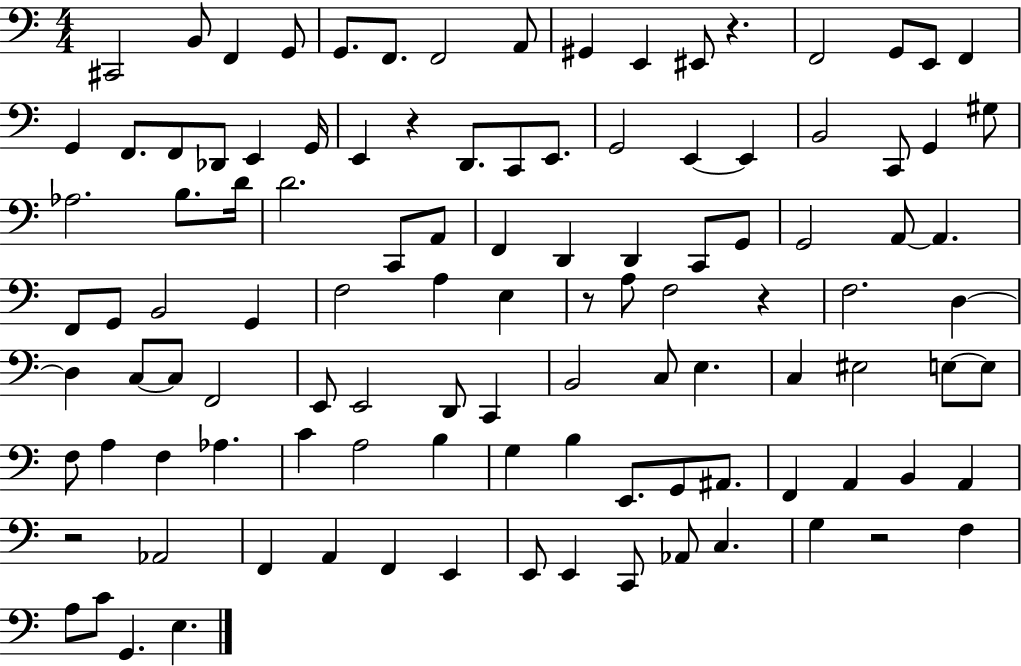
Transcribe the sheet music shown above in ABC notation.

X:1
T:
M:4/4
L:1/8
K:C clef=bass
^C,,4 B,, F,,2 G,, | G,,3/2 F,,3/2 F,,4 A,, | ^G,,2 E,,2 ^E,, z3 | F,,4 G,, E,, F,,2 |
G,,2 F,,3/2 F,, _D,, E,,2 G,,/2 | E,,2 z2 D,,3/2 C,, E,,3/2 | G,,4 E,,2- E,,2 | B,,4 C,, G,,2 ^G, |
_A,6 B,3/2 D/2 | D6 C,, A,, | F,,2 D,,2 D,,2 C,, G,, | G,,4 A,,- A,,3 |
F,, G,, B,,4 G,,2 | F,4 A,2 E,2 | z A, F,4 z2 | F,6 D,2- |
D,2 C,- C, F,,4 | E,, E,,4 D,, C,,2 | B,,4 C, E,3 | C,2 ^E,4 =E,- =E, |
F, A,2 F,2 _A,3 | C2 A,4 B,2 | G,2 B,2 E,,3/2 G,, ^A,,3/2 | F,,2 A,,2 B,,2 A,,2 |
z4 _A,,4 | F,,2 A,,2 F,,2 E,,2 | E,, E,,2 C,, _A,, C,3 | G,2 z4 F,2 |
A, C G,,3 E,3 |]